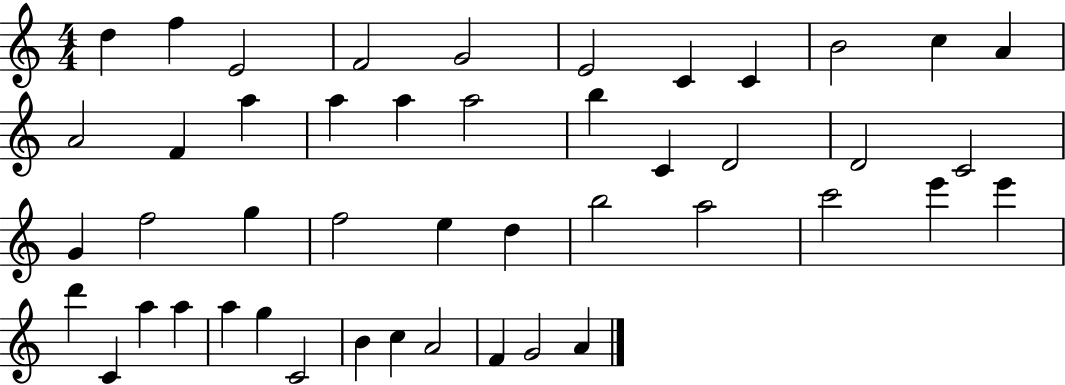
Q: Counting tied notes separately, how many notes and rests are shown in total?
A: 46